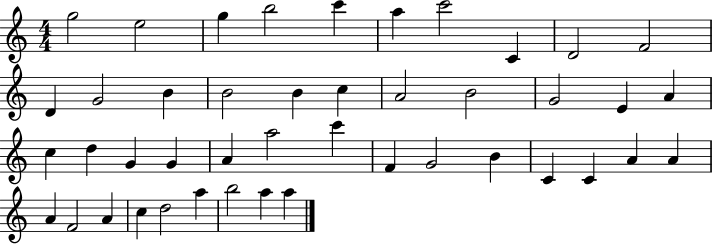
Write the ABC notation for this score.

X:1
T:
M:4/4
L:1/8
K:C
g4 e4 | g2 b4 c'2 | a2 c'4 C2 | D4 F4 |
D2 G4 B2 | B4 B2 c2 | A4 B4 | G4 E2 A2 |
c2 d2 G2 G2 | A2 a4 c'2 | F2 G4 B2 | C2 C2 A2 A2 |
A2 F4 A2 | c2 d4 a2 | b4 a2 a2 |]